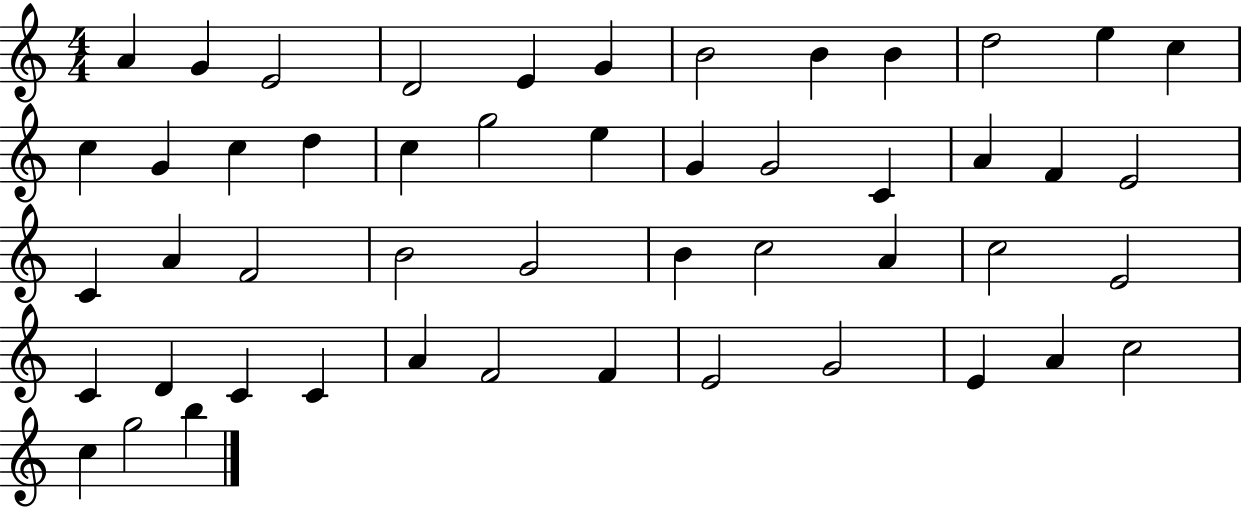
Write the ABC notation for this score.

X:1
T:
M:4/4
L:1/8
K:C
A2 G2 E4 | D4 E2 G2 | B4 B2 B2 | d4 e2 c2 |
c2 G2 c2 d2 | c2 g4 e2 | G2 G4 C2 | A2 F2 E4 |
C2 A2 F4 | B4 G4 | B2 c4 A2 | c4 E4 |
C2 D2 C2 C2 | A2 F4 F2 | E4 G4 | E2 A2 c4 |
c2 g4 b2 |]